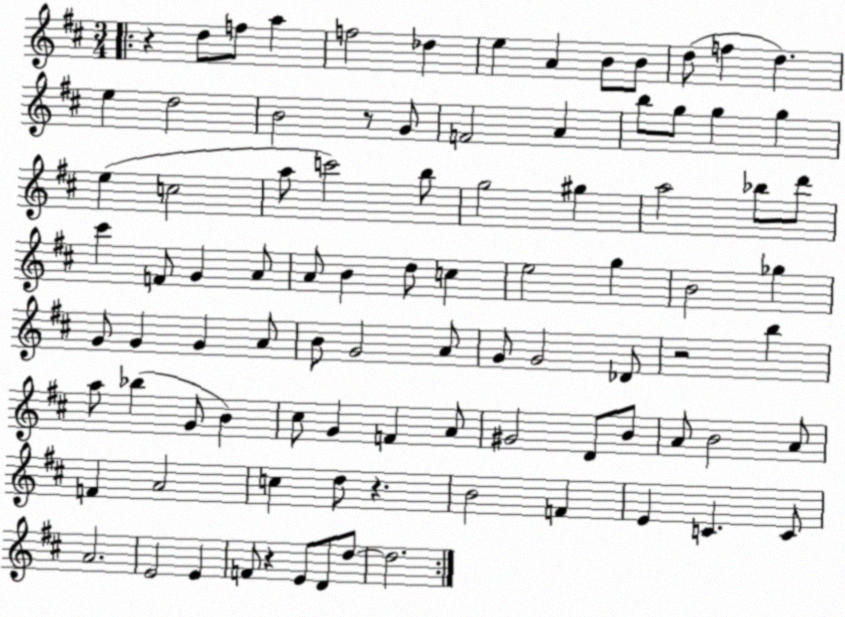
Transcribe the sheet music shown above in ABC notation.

X:1
T:
M:3/4
L:1/8
K:D
|: z2 d =f a2 | =f4 _d2 | e2 A2 B B | (d =f2 d3) |
e2 d4 | B4 z G | =F4 A2 | b g g2 g2 |
(e2 =c4 | a =c'4) b | g4 ^g2 | a4 _b d' |
c'2 =F G2 A | A B2 d =c2 | e4 g2 | B4 _g2 |
G G2 G2 A | B G4 A | G G4 _D | z4 b2 |
a (_b2 G =B2) | c G2 =F2 A | ^G4 D B | A B4 A |
=F2 A4 | =c2 d z3 | B4 =F2 | E2 =C3 =C |
A6 | E4 E2 | =F z2 E D d- | d6 :|